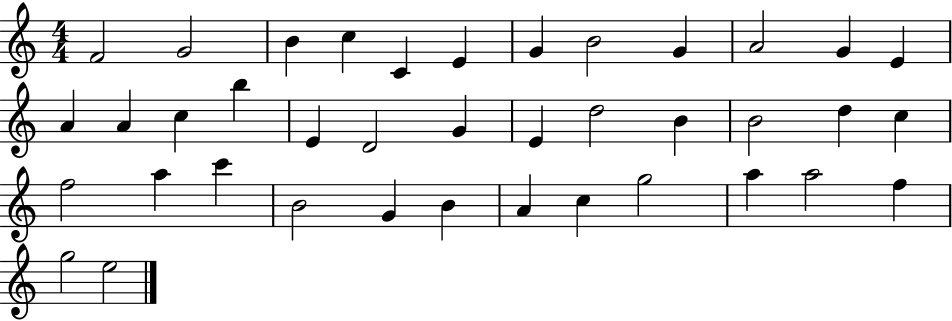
F4/h G4/h B4/q C5/q C4/q E4/q G4/q B4/h G4/q A4/h G4/q E4/q A4/q A4/q C5/q B5/q E4/q D4/h G4/q E4/q D5/h B4/q B4/h D5/q C5/q F5/h A5/q C6/q B4/h G4/q B4/q A4/q C5/q G5/h A5/q A5/h F5/q G5/h E5/h